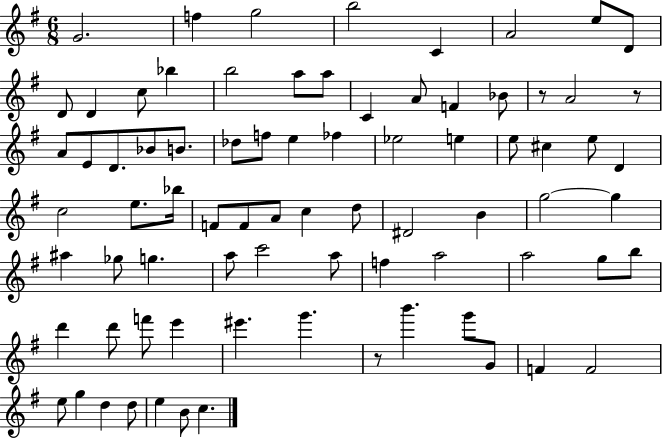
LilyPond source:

{
  \clef treble
  \numericTimeSignature
  \time 6/8
  \key g \major
  g'2. | f''4 g''2 | b''2 c'4 | a'2 e''8 d'8 | \break d'8 d'4 c''8 bes''4 | b''2 a''8 a''8 | c'4 a'8 f'4 bes'8 | r8 a'2 r8 | \break a'8 e'8 d'8. bes'8 b'8. | des''8 f''8 e''4 fes''4 | ees''2 e''4 | e''8 cis''4 e''8 d'4 | \break c''2 e''8. bes''16 | f'8 f'8 a'8 c''4 d''8 | dis'2 b'4 | g''2~ g''4 | \break ais''4 ges''8 g''4. | a''8 c'''2 a''8 | f''4 a''2 | a''2 g''8 b''8 | \break d'''4 d'''8 f'''8 e'''4 | eis'''4. g'''4. | r8 b'''4. g'''8 g'8 | f'4 f'2 | \break e''8 g''4 d''4 d''8 | e''4 b'8 c''4. | \bar "|."
}